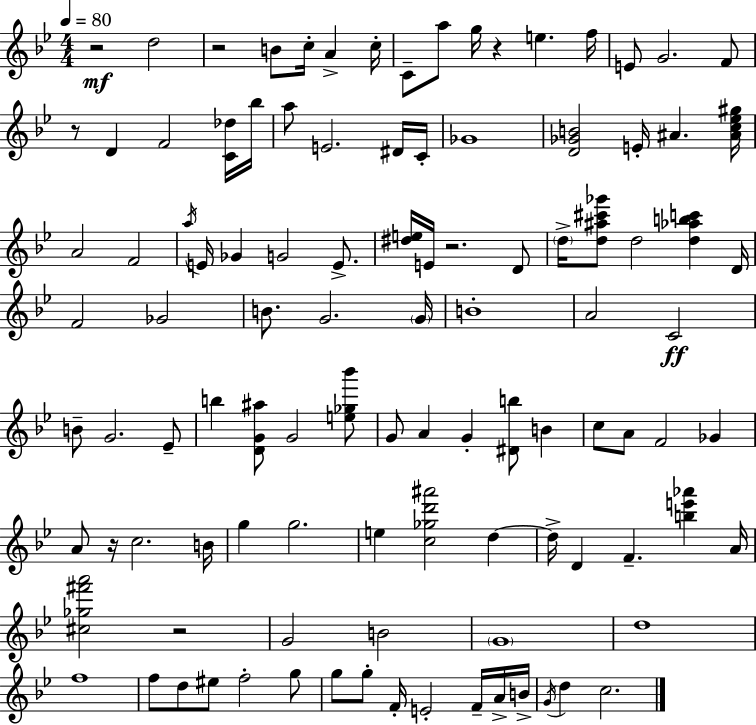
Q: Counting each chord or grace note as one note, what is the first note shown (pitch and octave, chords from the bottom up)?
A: D5